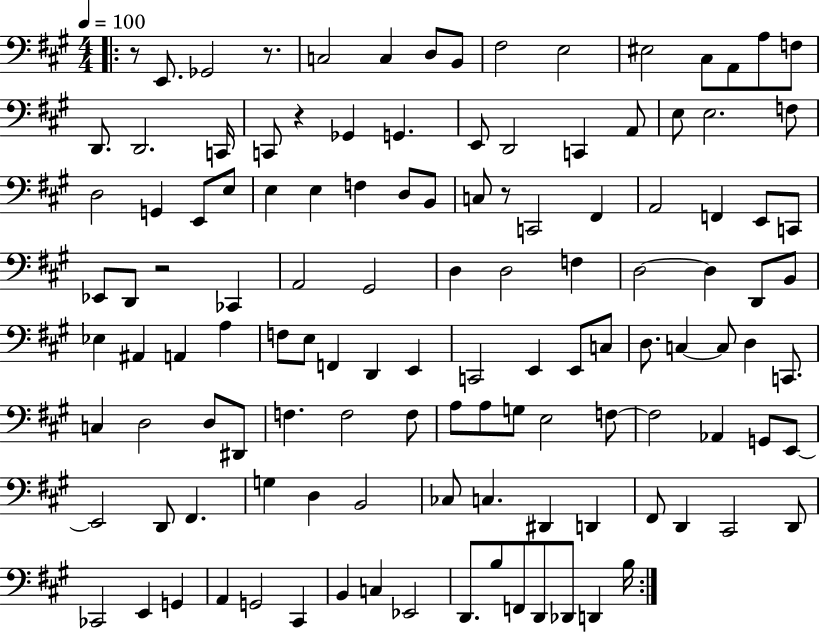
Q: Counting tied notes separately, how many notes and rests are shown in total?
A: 123